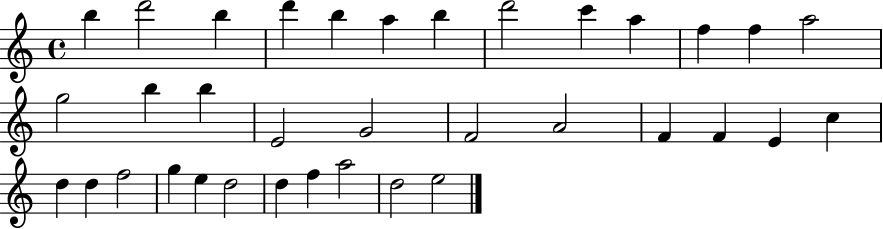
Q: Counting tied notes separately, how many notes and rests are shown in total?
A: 35